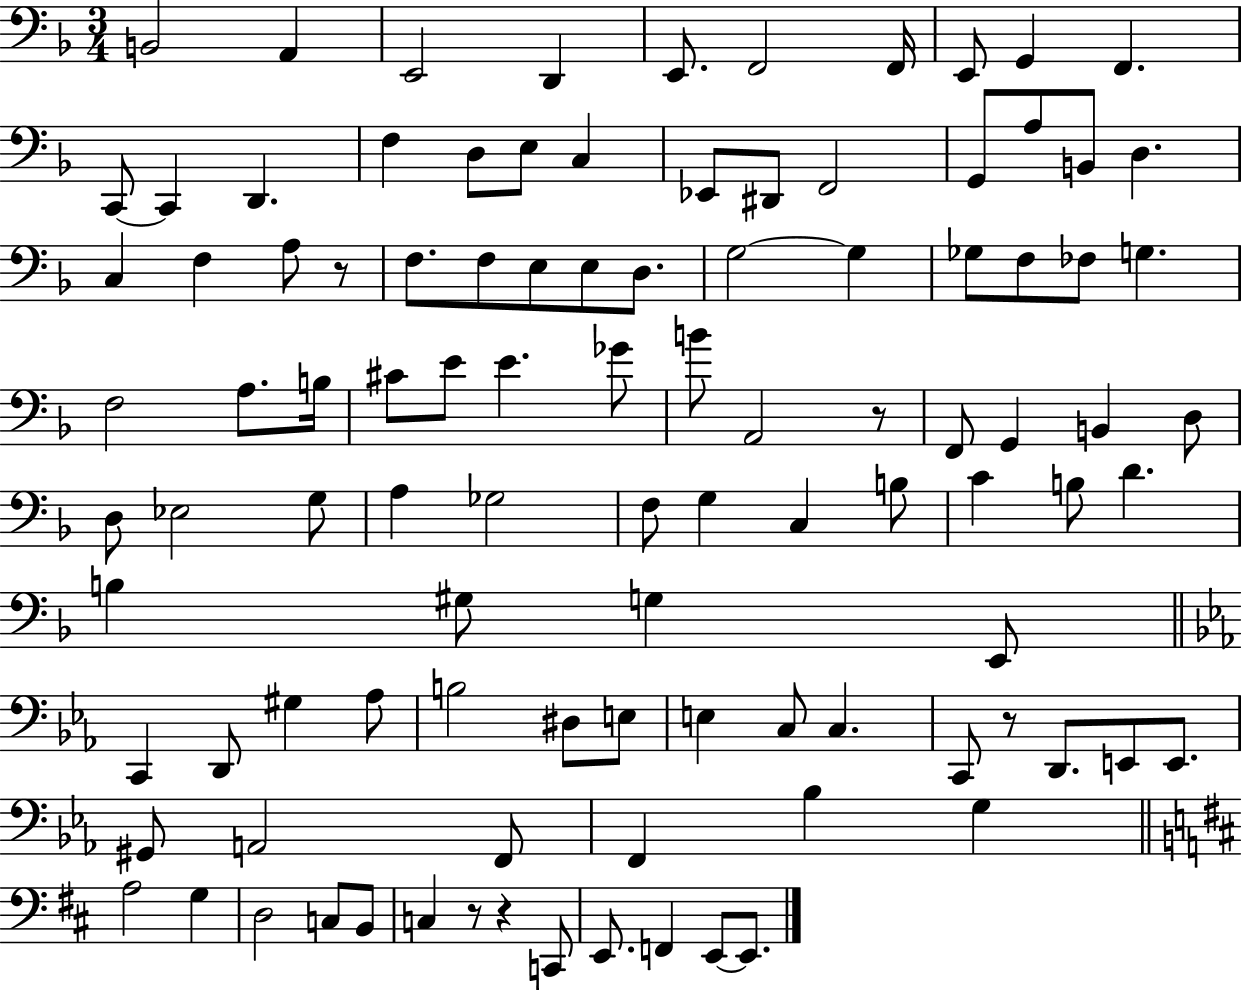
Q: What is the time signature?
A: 3/4